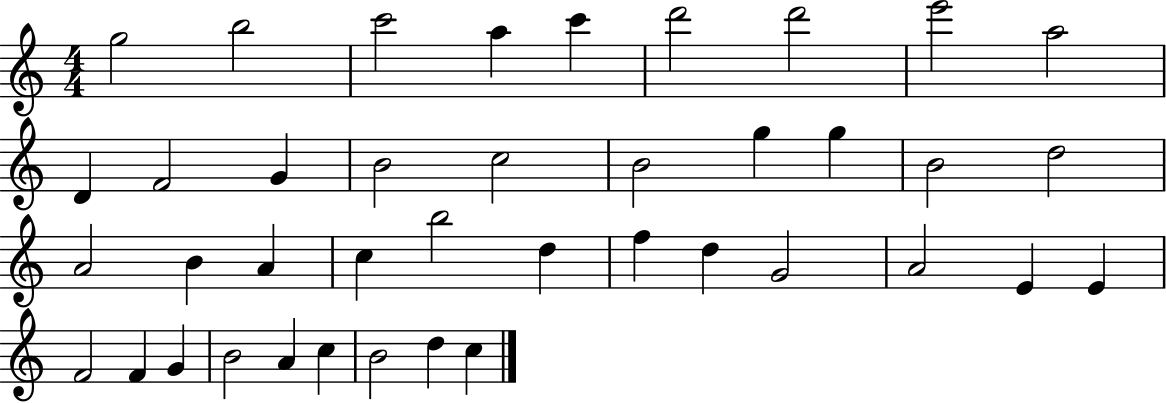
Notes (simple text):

G5/h B5/h C6/h A5/q C6/q D6/h D6/h E6/h A5/h D4/q F4/h G4/q B4/h C5/h B4/h G5/q G5/q B4/h D5/h A4/h B4/q A4/q C5/q B5/h D5/q F5/q D5/q G4/h A4/h E4/q E4/q F4/h F4/q G4/q B4/h A4/q C5/q B4/h D5/q C5/q